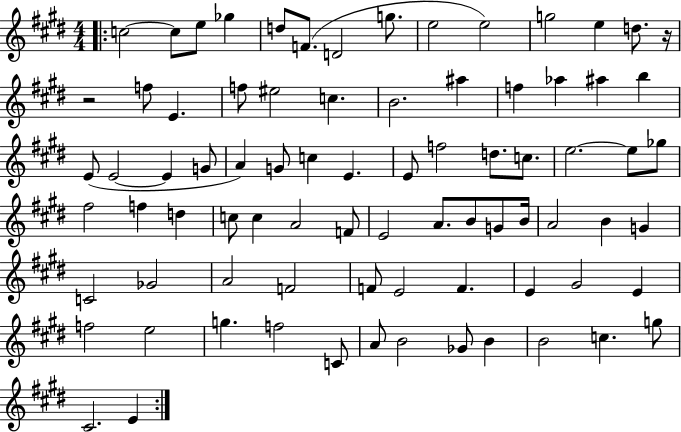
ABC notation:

X:1
T:
M:4/4
L:1/8
K:E
|: =c4- =c e _g2 | =d (=F3/2 =D4 =g3/2 | e4 e4) | =g4 e2 =d3/2 z/2 |
z4 =f E3 | =f ^e4 =c3 | B6 ^a2 | =f2 _a2 ^a2 b2 |
(E E4- E2 =G | A2) =G =c2 E3 | E =f4 =d3/2 =c3/2 | e6- e _g |
f4 =f2 =d2 | =c =c2 A4 =F | E4 A3/2 B =G B/2 | A4 B2 =G2 |
=C4 _G4 | A4 =F4 | =F E4 =F3 | E2 G4 E2 |
=f4 e4 | =g3 =f4 =C | A B4 _G B2 | B4 =c3 =g |
C6 E2 :|